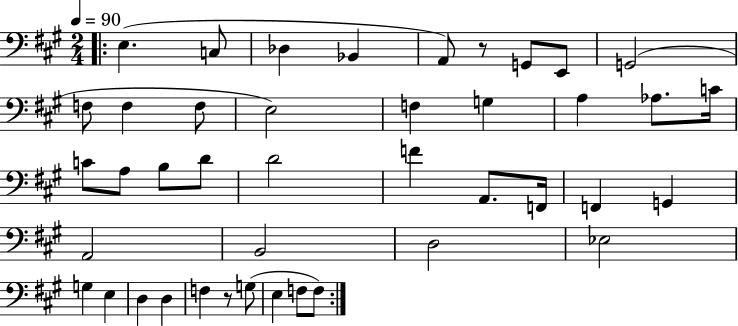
E3/q. C3/e Db3/q Bb2/q A2/e R/e G2/e E2/e G2/h F3/e F3/q F3/e E3/h F3/q G3/q A3/q Ab3/e. C4/s C4/e A3/e B3/e D4/e D4/h F4/q A2/e. F2/s F2/q G2/q A2/h B2/h D3/h Eb3/h G3/q E3/q D3/q D3/q F3/q R/e G3/e E3/q F3/e F3/e